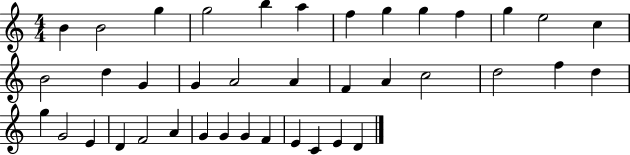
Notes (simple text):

B4/q B4/h G5/q G5/h B5/q A5/q F5/q G5/q G5/q F5/q G5/q E5/h C5/q B4/h D5/q G4/q G4/q A4/h A4/q F4/q A4/q C5/h D5/h F5/q D5/q G5/q G4/h E4/q D4/q F4/h A4/q G4/q G4/q G4/q F4/q E4/q C4/q E4/q D4/q